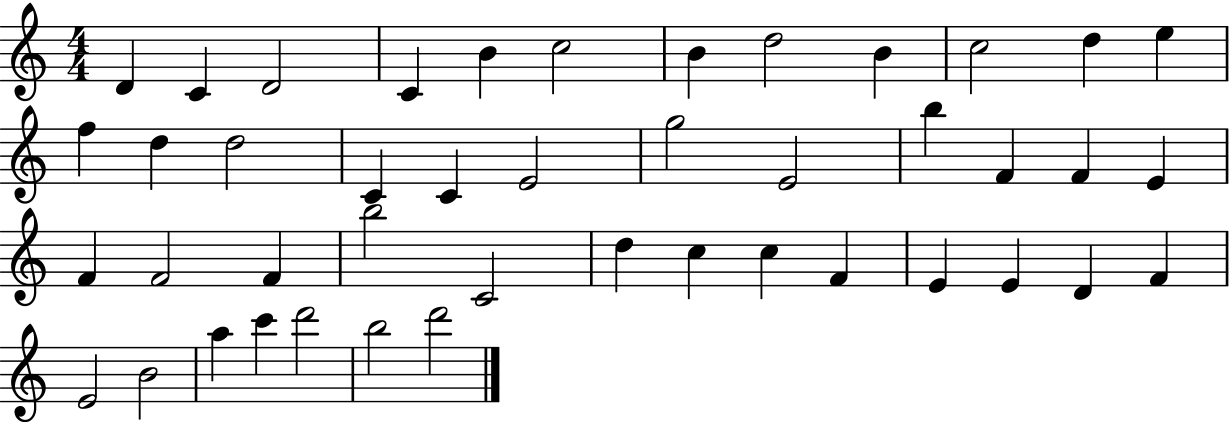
X:1
T:
M:4/4
L:1/8
K:C
D2 C2 D4 | C2 B2 c4 | B2 d4 B2 | c4 d2 e2 |
f2 d2 d4 | C2 C2 E4 | g4 E4 | b2 F2 F2 E2 |
F2 F4 F2 | b4 C4 | d2 c2 c2 F2 | E2 E2 D2 F2 |
E4 B4 | a2 c'2 d'4 | b4 d'4 |]